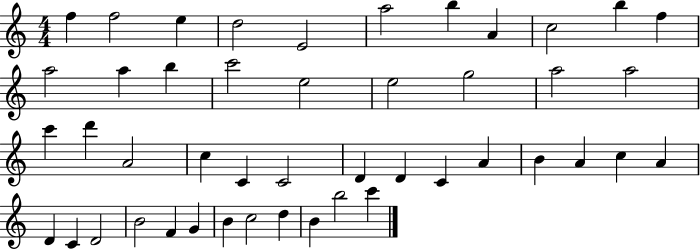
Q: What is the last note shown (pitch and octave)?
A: C6